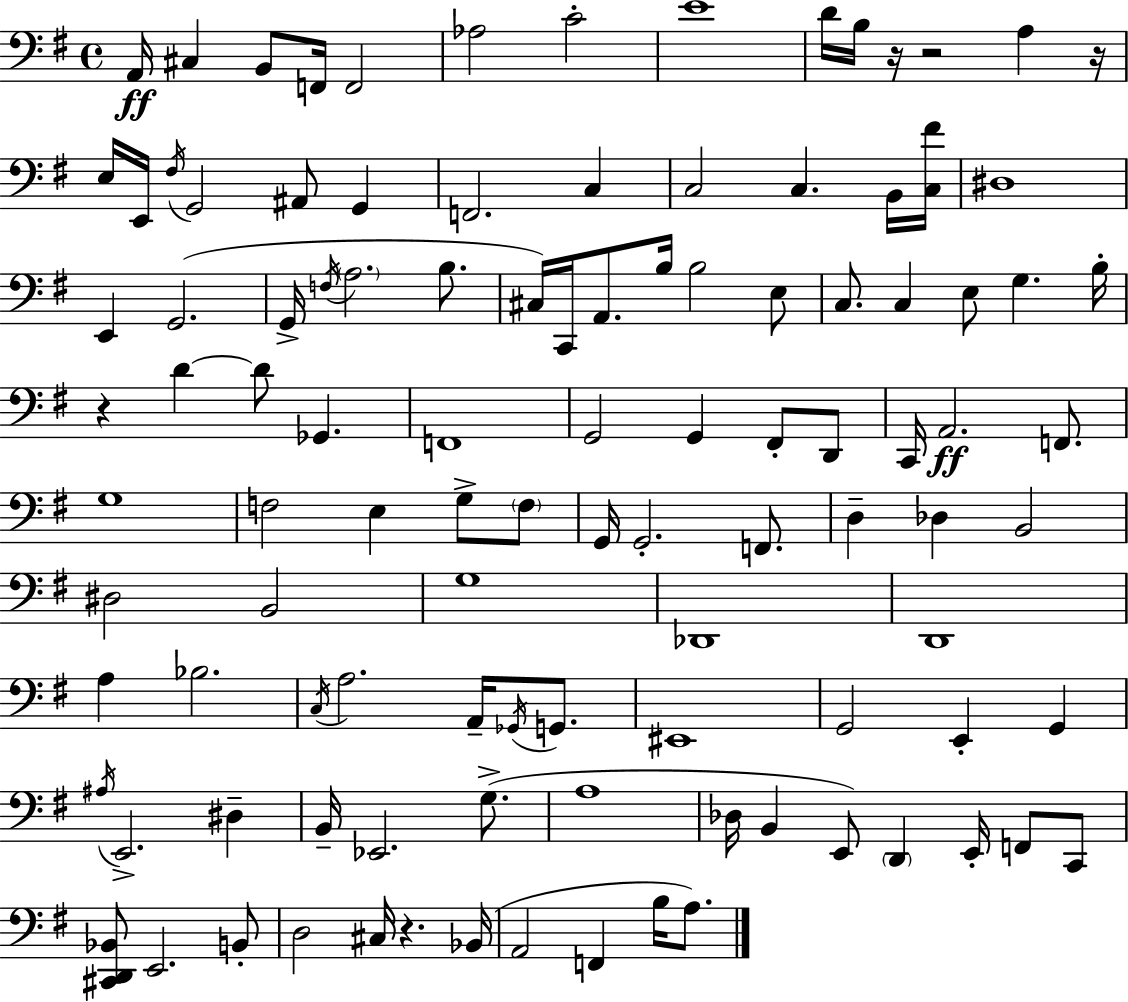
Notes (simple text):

A2/s C#3/q B2/e F2/s F2/h Ab3/h C4/h E4/w D4/s B3/s R/s R/h A3/q R/s E3/s E2/s {F#3/s} G2/h A#2/e G2/q F2/h. C3/q C3/h C3/q. B2/s [C3,F#4]/s D#3/w E2/q G2/h. G2/s {F3/s} A3/h. B3/e. C#3/s C2/s A2/e. B3/s B3/h E3/e C3/e. C3/q E3/e G3/q. B3/s R/q D4/q D4/e Gb2/q. F2/w G2/h G2/q F#2/e D2/e C2/s A2/h. F2/e. G3/w F3/h E3/q G3/e F3/e G2/s G2/h. F2/e. D3/q Db3/q B2/h D#3/h B2/h G3/w Db2/w D2/w A3/q Bb3/h. {C3/s} A3/h. A2/s {Gb2/s} G2/e. E#2/w G2/h E2/q G2/q {A#3/s} E2/h. D#3/q B2/s Eb2/h. G3/e. A3/w Db3/s B2/q E2/e D2/q E2/s F2/e C2/e [C#2,D2,Bb2]/e E2/h. B2/e D3/h C#3/s R/q. Bb2/s A2/h F2/q B3/s A3/e.